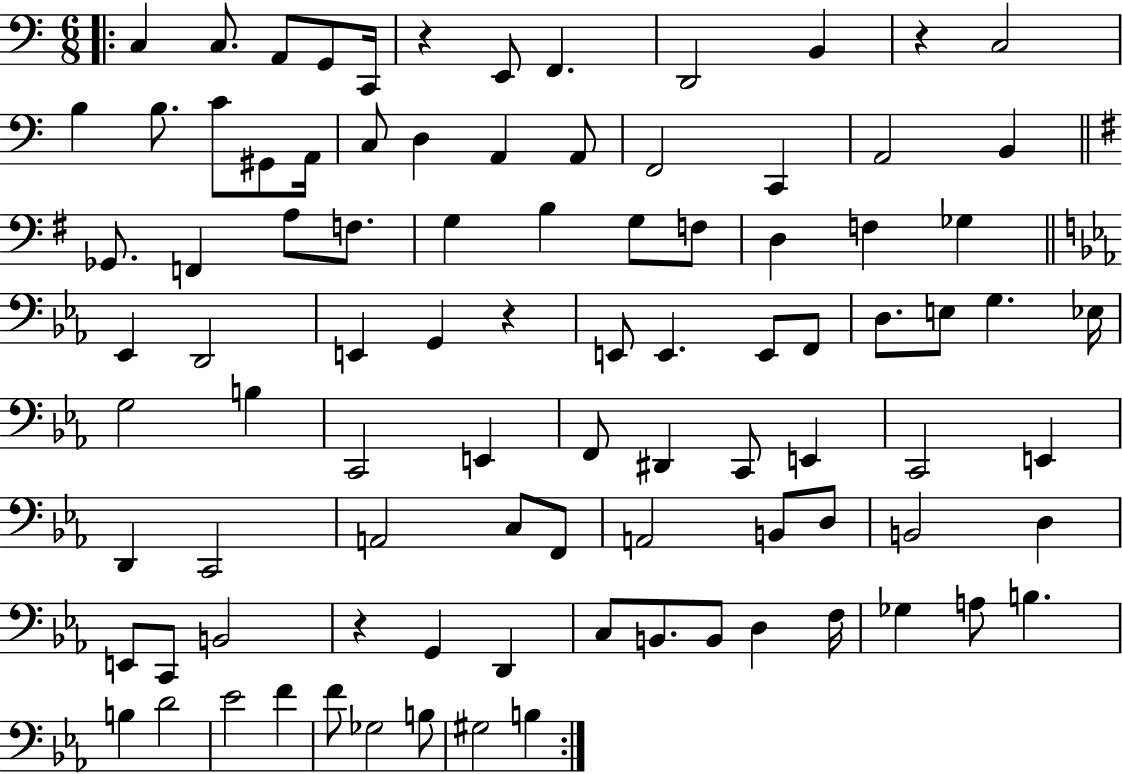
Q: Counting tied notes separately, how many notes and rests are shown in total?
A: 92